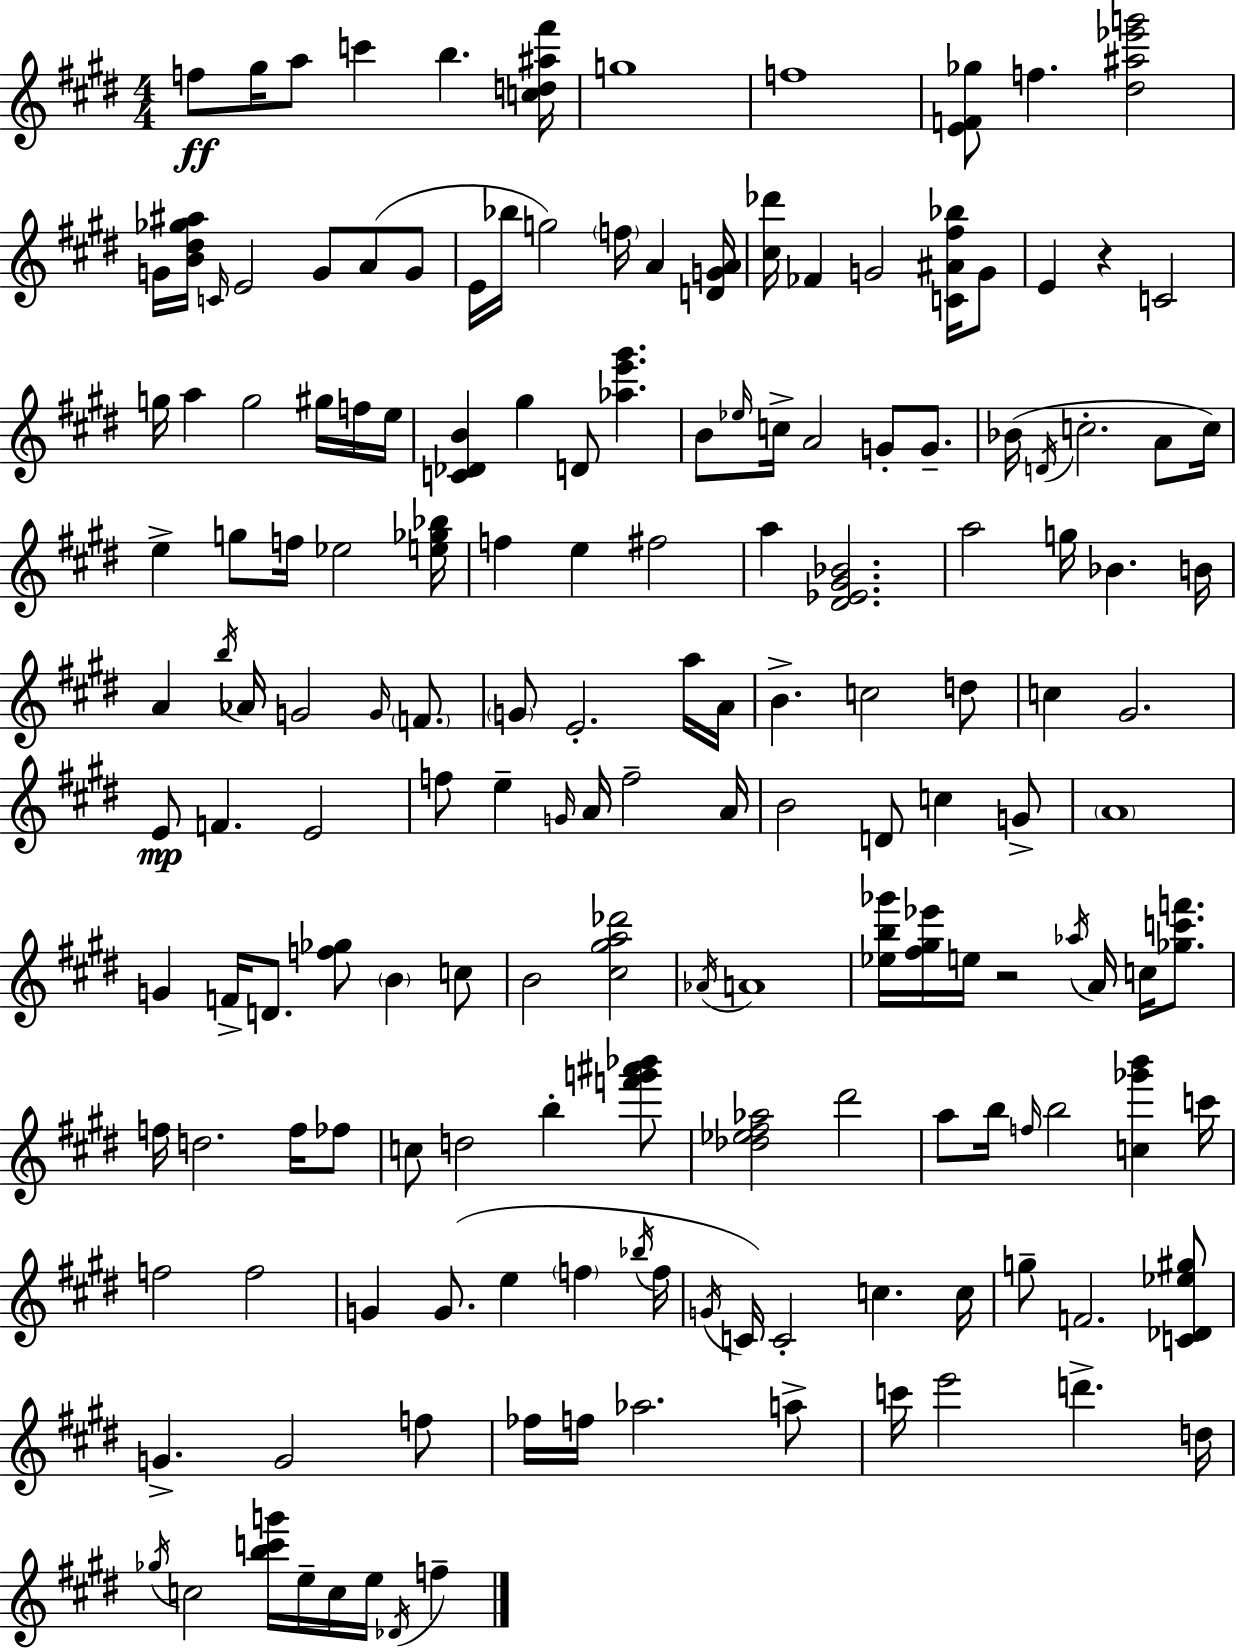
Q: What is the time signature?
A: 4/4